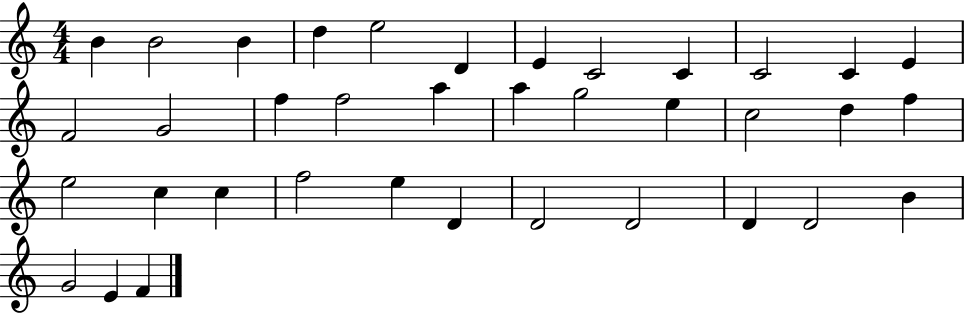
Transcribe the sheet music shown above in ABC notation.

X:1
T:
M:4/4
L:1/8
K:C
B2 B4 B2 | d2 e4 D2 | E2 C4 C2 | C4 C2 E2 |
F4 G4 | f2 f4 a2 | a2 g4 e2 | c4 d2 f2 |
e4 c2 c2 | f4 e2 D2 | D4 D4 | D2 D4 B2 |
G4 E2 F2 |]